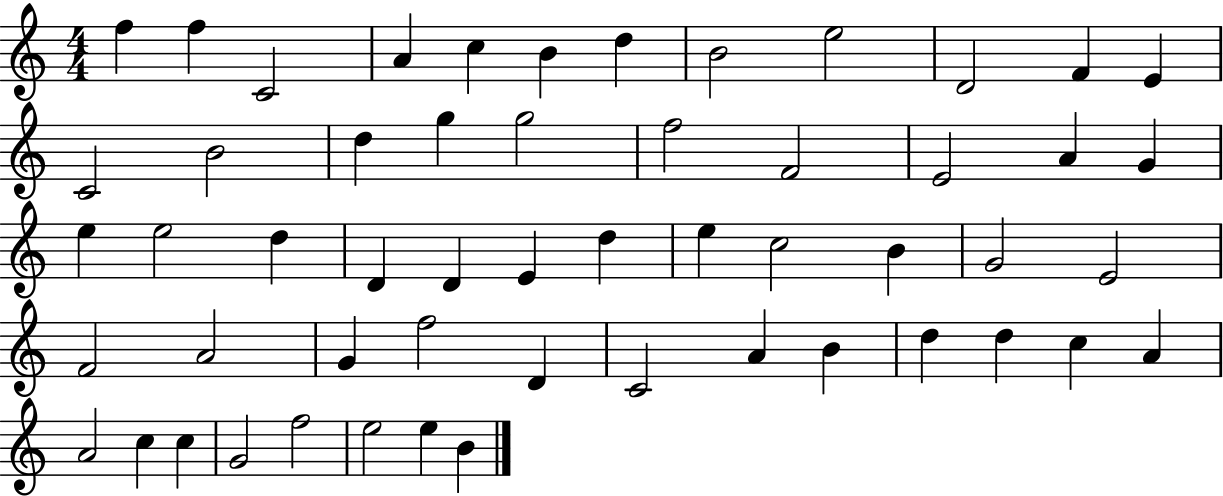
X:1
T:
M:4/4
L:1/8
K:C
f2 f2 C4 | A2 c2 B2 d2 | B4 e4 | D4 F2 E2 |
C4 B4 | d2 g2 g4 | f4 F4 | E4 A2 G2 |
e2 e4 d2 | D2 D2 E2 d2 | e2 c4 B2 | G4 E4 |
F4 A4 | G2 f4 D2 | C4 A2 B2 | d2 d2 c2 A2 |
A4 c2 c2 | G4 f4 | e4 e2 B2 |]